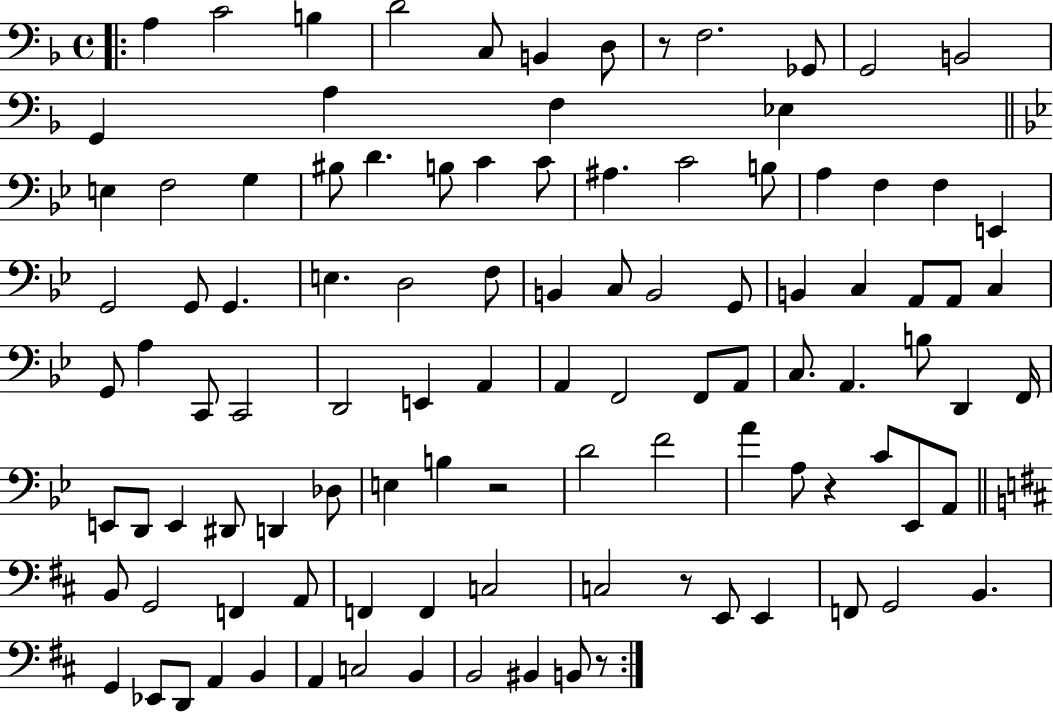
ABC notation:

X:1
T:
M:C
L:1/8
K:F clef=bass
|: A,2 C4 =B,2 | D4 C, =B,,2 D, | z F,6 _G,, | G,,4 =B,,4 |
G,,2 A,2 F,2 _E,2 ||
K:Gm clef=bass
=E,2 F,4 G,2 | ^B, D3 =B, C2 C | ^A,3 C4 =B, | A,2 F,2 F,2 =E,,2 |
G,,4 G,, G,,3 | =E,3 D,4 F, | =B,,2 C, =B,,4 G,, | =B,,2 C,2 A,, A,, C,2 |
G,, A,2 C,, C,,4 | D,,4 =E,,2 A,,2 | A,,2 F,,4 F,, A,, | C,3/2 A,,3 =B, D,,2 F,,/2 |
=E,, D,, =E,,2 ^D,, =D,,2 _D, | =E,2 =B,2 z4 | D4 F4 | A2 A, z2 C E,, A,, ||
K:Bm clef=bass
B,, G,,4 =F,,2 A,, | =F,,2 =F,,2 =C,4 | =C,4 z E,, E,,2 | =F,, G,,4 B,,3 |
G,,2 _E,, D,, A,,2 B,,2 | A,,2 =C,4 B,,2 | B,,4 ^B,,2 =B,, z :|